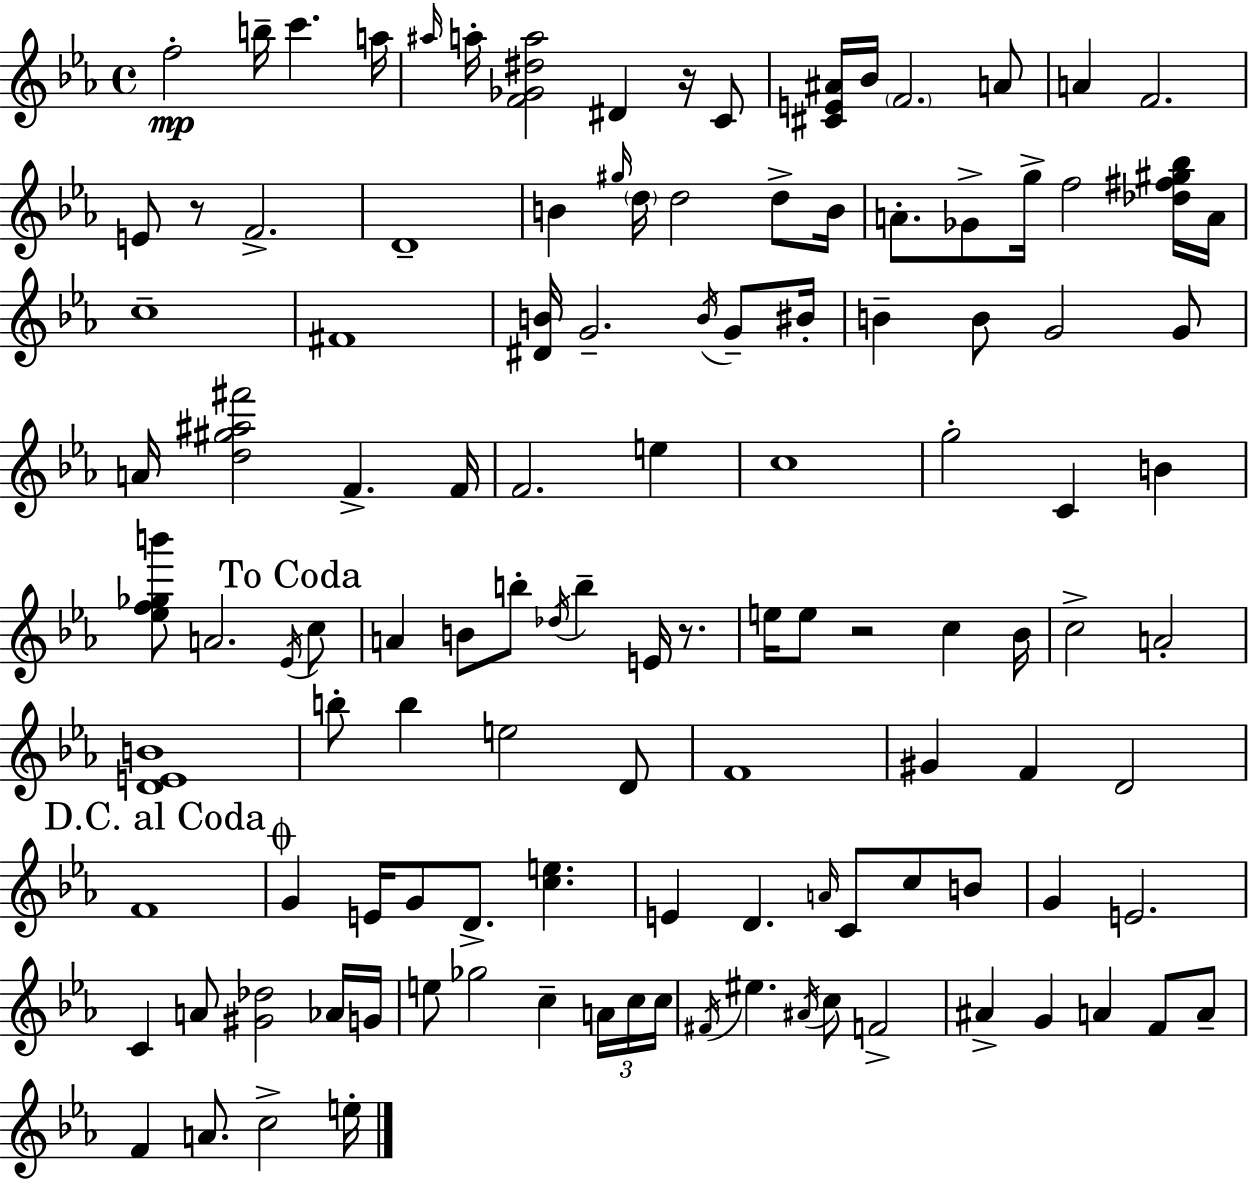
X:1
T:
M:C
L:1/8
K:Eb
!mp!.f4 !tenuto!=b/2 c'3 =a/2 | {^a/2} .=a/2 [F_G^d=a]4 ^D2 z/2 C | [^C=E^A]/2 B/2 F6 =A | =A2 F6 |
=E z !accent!F6 | !tenuto!D8 | =B2 {^g/2} d/2 d4 !accent!d =B/2 | .=A3/2 !accent!_G !accent!=g/2 f4 [_d^f^gb]/2 =A/2 |
!tenuto!c8 | ^F8 | [^D=B]/2 !tenuto!G6 {/=B/2} !tenuto!G .^B/2 | !tenuto!=B2 =B G4 G |
=A/2 [d^g^a^f']4 !accent!=F3 =F/2 | F6 =e2 | c8 | .g4 C2 =B2 |
[ef_g=b'] =A6 {/E/2} c "^To Coda"| =A2 =B .=b {/_d/2} !tenuto!=b2 =E/2 z3/2 | =e/2 =e z4 c2 B/2 | !accent!c4 .=A4 |
[D=E=B]8 | .=b =b2 =e4 D | F8 | ^G2 F2 D4 |
F8 "^D.C. al Coda"| !coda!G2 =E/2 G !accent!D3/2 [c=e]3 | =E2 D3 {=A/2} C c =B | G2 =E6 |
C2 =A [^G_d]4 _A/2 =G/2 | =e _g4 !tenuto!c2 (3=A/2 c/2 c/2 | {/^F/2} ^e3 {/^A/2} c !accent!=F4 | !accent!^A2 G2 =A2 F !tenuto!=A |
F2 =A3/2 !accent!c4 .=e/2 |]